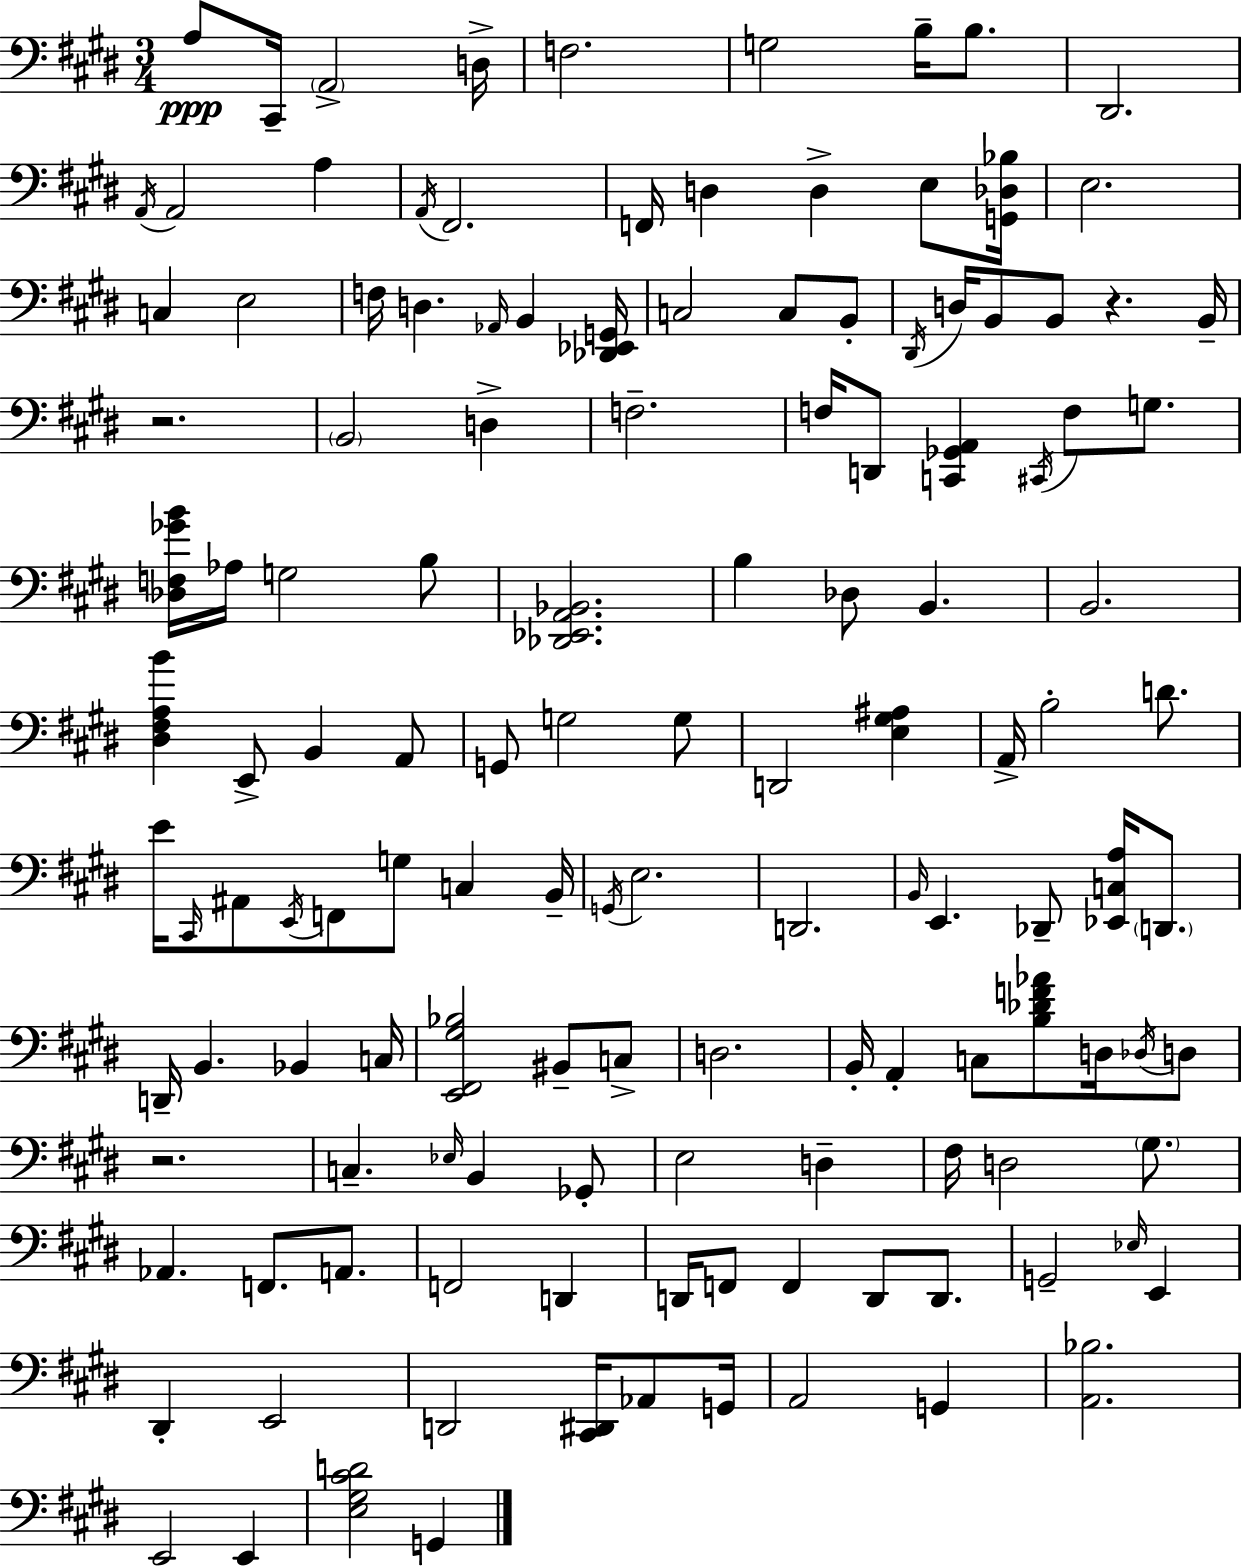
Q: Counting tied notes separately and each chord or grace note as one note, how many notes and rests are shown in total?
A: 134